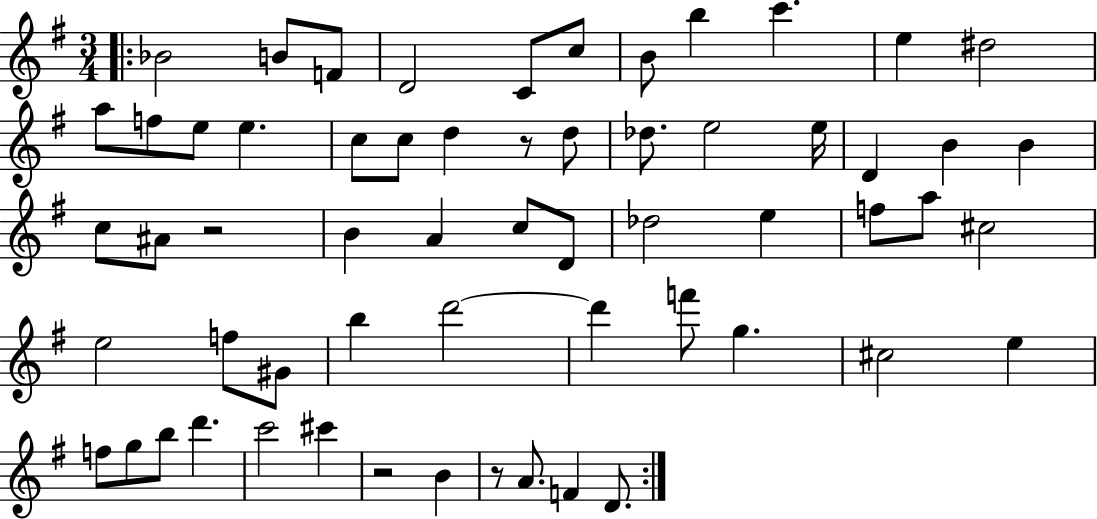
{
  \clef treble
  \numericTimeSignature
  \time 3/4
  \key g \major
  \repeat volta 2 { \bar ".|:" bes'2 b'8 f'8 | d'2 c'8 c''8 | b'8 b''4 c'''4. | e''4 dis''2 | \break a''8 f''8 e''8 e''4. | c''8 c''8 d''4 r8 d''8 | des''8. e''2 e''16 | d'4 b'4 b'4 | \break c''8 ais'8 r2 | b'4 a'4 c''8 d'8 | des''2 e''4 | f''8 a''8 cis''2 | \break e''2 f''8 gis'8 | b''4 d'''2~ | d'''4 f'''8 g''4. | cis''2 e''4 | \break f''8 g''8 b''8 d'''4. | c'''2 cis'''4 | r2 b'4 | r8 a'8. f'4 d'8. | \break }
}